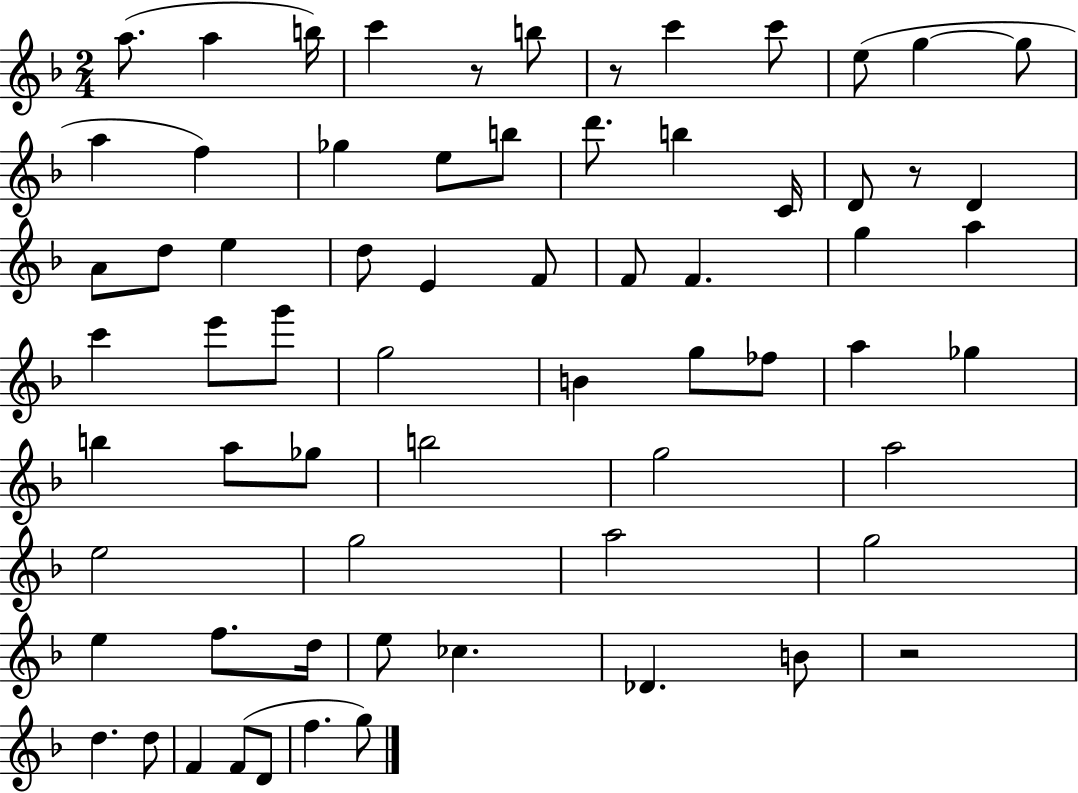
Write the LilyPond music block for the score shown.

{
  \clef treble
  \numericTimeSignature
  \time 2/4
  \key f \major
  a''8.( a''4 b''16) | c'''4 r8 b''8 | r8 c'''4 c'''8 | e''8( g''4~ g''8 | \break a''4 f''4) | ges''4 e''8 b''8 | d'''8. b''4 c'16 | d'8 r8 d'4 | \break a'8 d''8 e''4 | d''8 e'4 f'8 | f'8 f'4. | g''4 a''4 | \break c'''4 e'''8 g'''8 | g''2 | b'4 g''8 fes''8 | a''4 ges''4 | \break b''4 a''8 ges''8 | b''2 | g''2 | a''2 | \break e''2 | g''2 | a''2 | g''2 | \break e''4 f''8. d''16 | e''8 ces''4. | des'4. b'8 | r2 | \break d''4. d''8 | f'4 f'8( d'8 | f''4. g''8) | \bar "|."
}